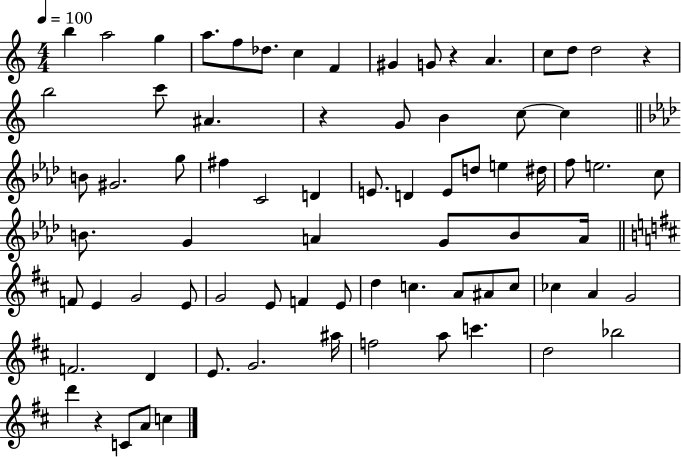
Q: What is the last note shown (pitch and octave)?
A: C5